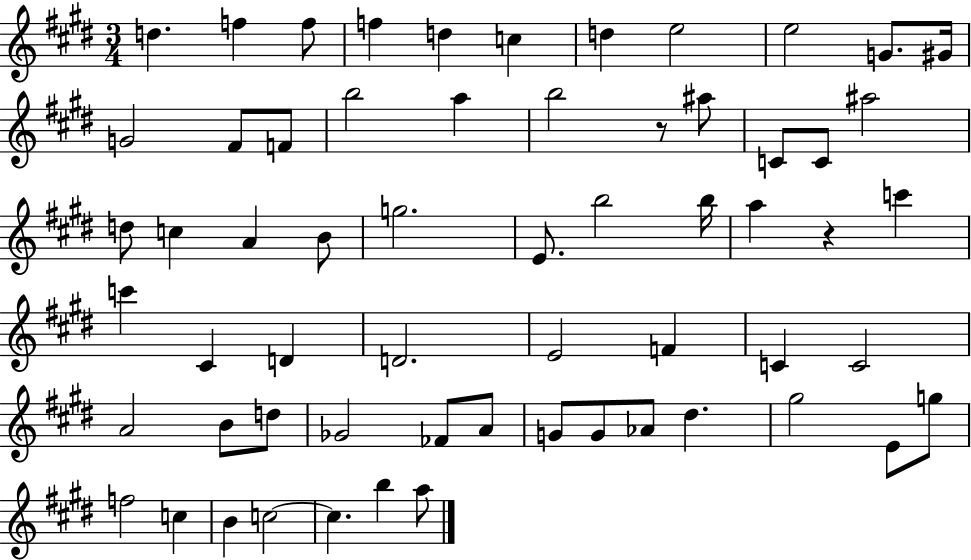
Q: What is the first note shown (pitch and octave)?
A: D5